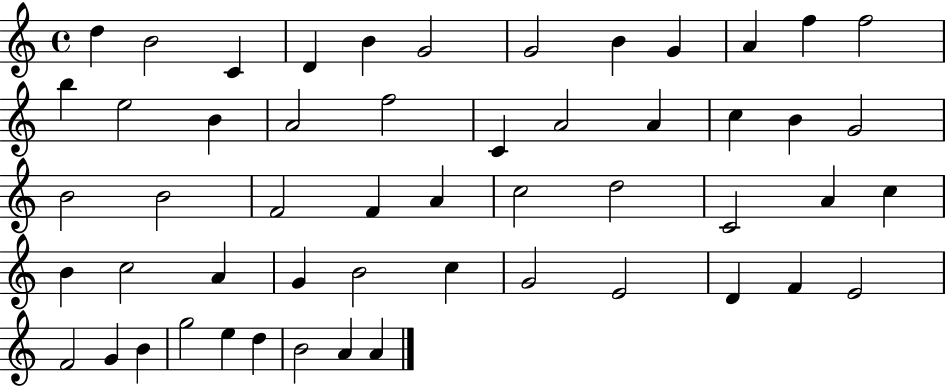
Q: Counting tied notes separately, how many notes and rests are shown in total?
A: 53